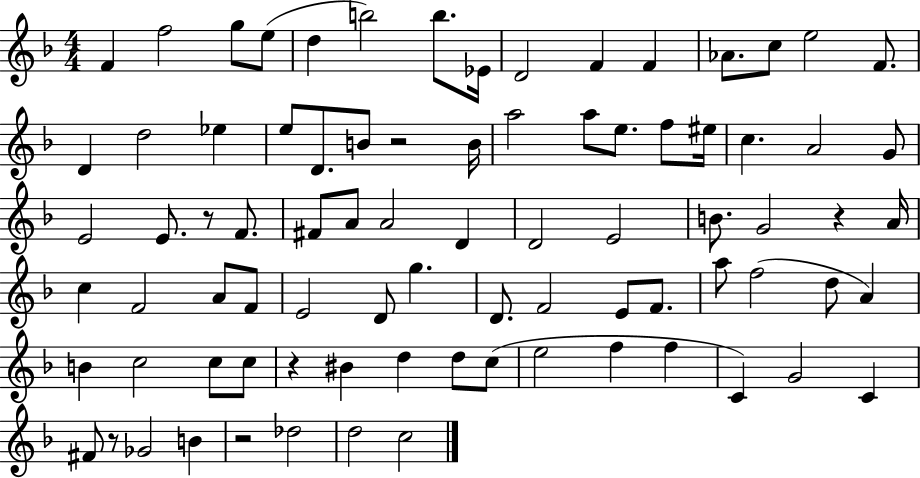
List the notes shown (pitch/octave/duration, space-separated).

F4/q F5/h G5/e E5/e D5/q B5/h B5/e. Eb4/s D4/h F4/q F4/q Ab4/e. C5/e E5/h F4/e. D4/q D5/h Eb5/q E5/e D4/e. B4/e R/h B4/s A5/h A5/e E5/e. F5/e E#5/s C5/q. A4/h G4/e E4/h E4/e. R/e F4/e. F#4/e A4/e A4/h D4/q D4/h E4/h B4/e. G4/h R/q A4/s C5/q F4/h A4/e F4/e E4/h D4/e G5/q. D4/e. F4/h E4/e F4/e. A5/e F5/h D5/e A4/q B4/q C5/h C5/e C5/e R/q B#4/q D5/q D5/e C5/e E5/h F5/q F5/q C4/q G4/h C4/q F#4/e R/e Gb4/h B4/q R/h Db5/h D5/h C5/h